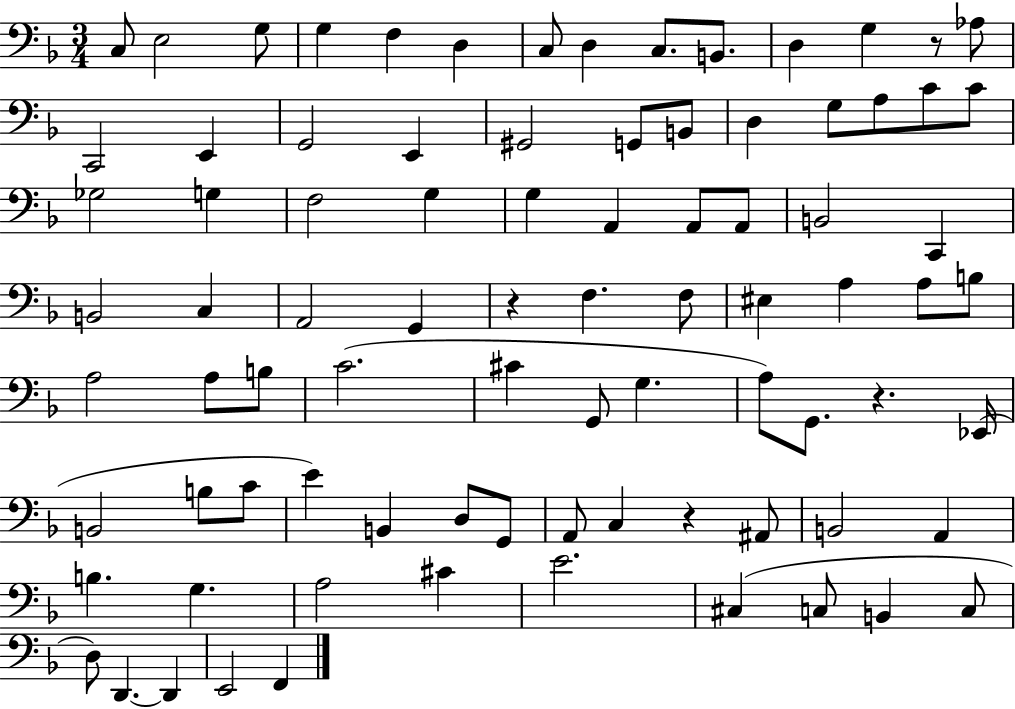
{
  \clef bass
  \numericTimeSignature
  \time 3/4
  \key f \major
  c8 e2 g8 | g4 f4 d4 | c8 d4 c8. b,8. | d4 g4 r8 aes8 | \break c,2 e,4 | g,2 e,4 | gis,2 g,8 b,8 | d4 g8 a8 c'8 c'8 | \break ges2 g4 | f2 g4 | g4 a,4 a,8 a,8 | b,2 c,4 | \break b,2 c4 | a,2 g,4 | r4 f4. f8 | eis4 a4 a8 b8 | \break a2 a8 b8 | c'2.( | cis'4 g,8 g4. | a8) g,8. r4. ees,16( | \break b,2 b8 c'8 | e'4) b,4 d8 g,8 | a,8 c4 r4 ais,8 | b,2 a,4 | \break b4. g4. | a2 cis'4 | e'2. | cis4( c8 b,4 c8 | \break d8) d,4.~ d,4 | e,2 f,4 | \bar "|."
}